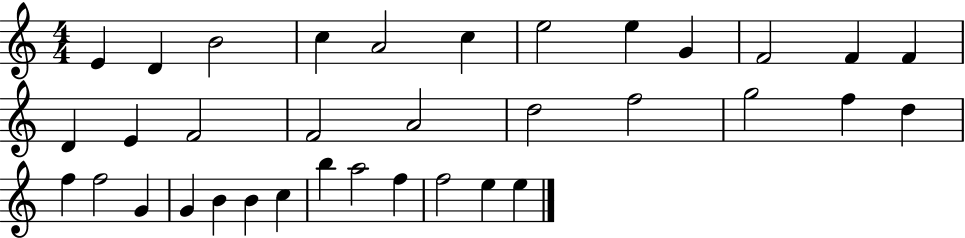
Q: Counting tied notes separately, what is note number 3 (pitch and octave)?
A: B4